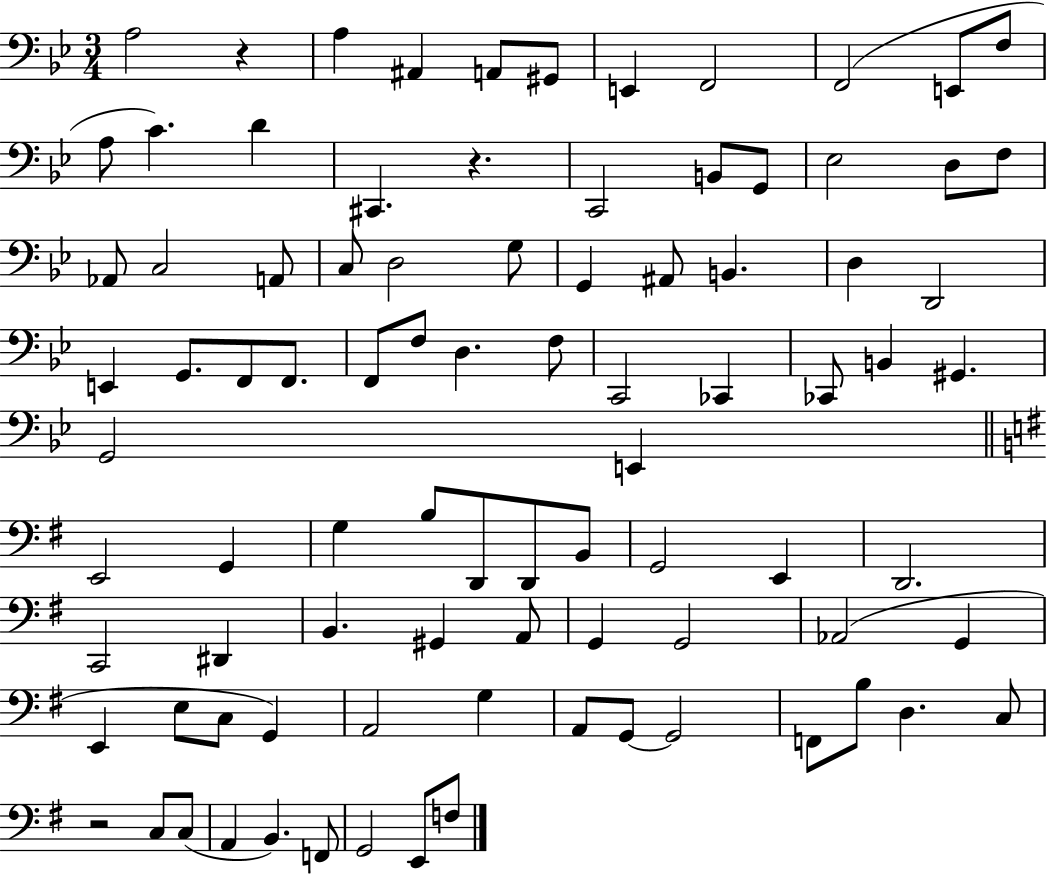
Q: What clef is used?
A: bass